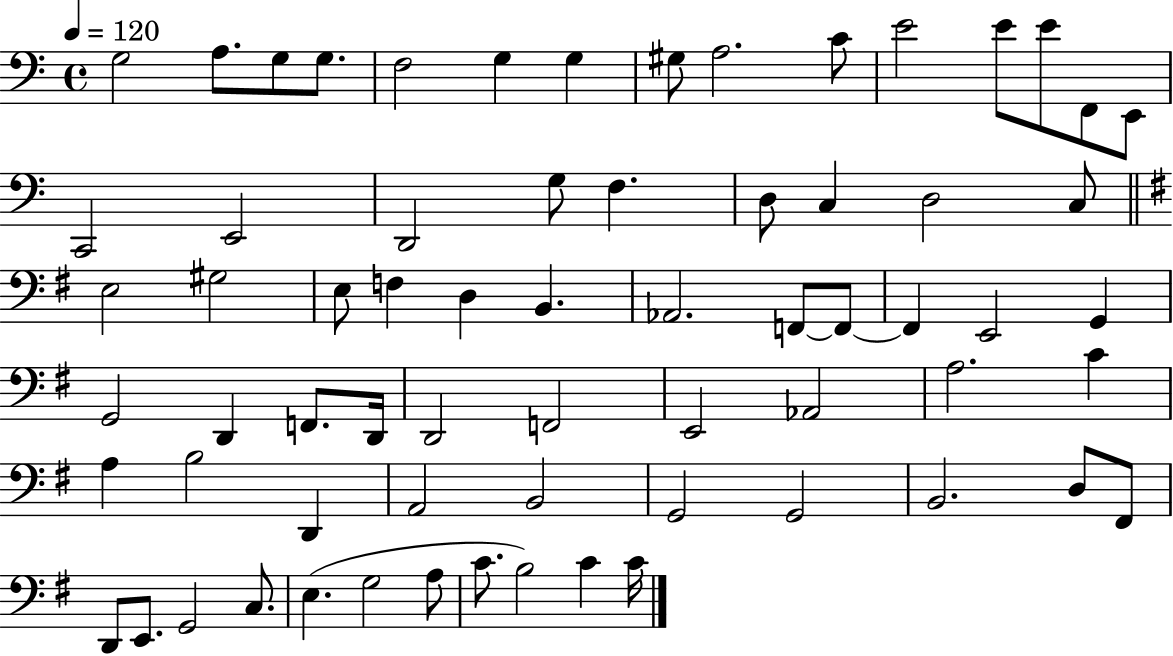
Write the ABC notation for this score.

X:1
T:
M:C
L:1/8
Q:1/4=120
K:C clef=bass
G,4 A,3/2 G, G,3/2 | F,4 G,2 G,2 | ^G, A,6 C | E4 E E F,, E,, |
C,,4 E,,4 | D,,4 G, F,3 | D, C,2 D,4 C, ||
K:G clef=bass
E,4 ^G,4 | E, =F,2 D,2 B,,3 | _A,,6 =F,,- =F,,- | =F,,2 E,,4 G,,2 |
G,,4 D,,2 =F,,3/2 D,,/2 | D,,4 =F,,4 | E,,4 _A,,4 | A,6 C2 |
A,2 B,4 D,,2 | A,,4 B,,4 | G,,4 G,,4 | B,,6 D, F,, |
D,, E,,3/2 G,,4 C,3/2 | (E,3 G,4 A, | C3/2 B,4) C2 C/2 |]